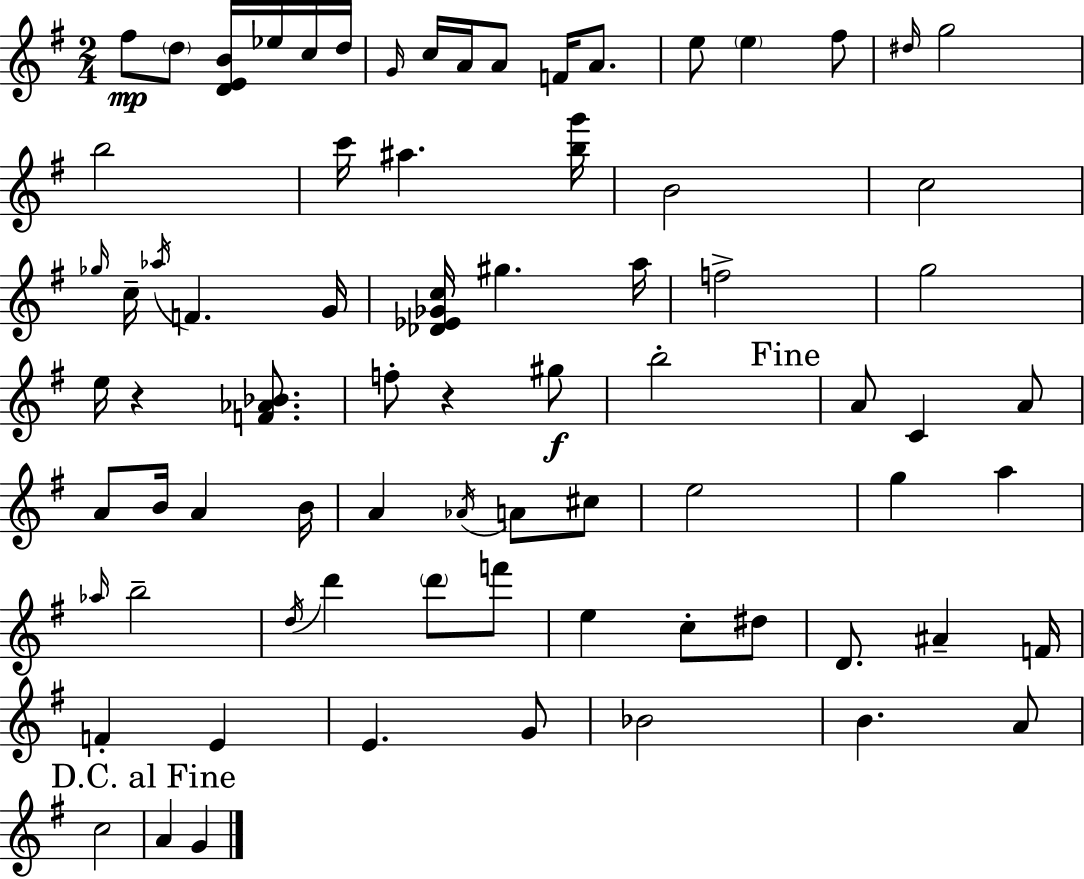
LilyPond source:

{
  \clef treble
  \numericTimeSignature
  \time 2/4
  \key g \major
  fis''8\mp \parenthesize d''8 <d' e' b'>16 ees''16 c''16 d''16 | \grace { g'16 } c''16 a'16 a'8 f'16 a'8. | e''8 \parenthesize e''4 fis''8 | \grace { dis''16 } g''2 | \break b''2 | c'''16 ais''4. <b'' g'''>16 | b'2 | c''2 | \break \grace { ges''16 } c''16-- \acciaccatura { aes''16 } f'4. g'16 | <des' ees' ges' c''>16 gis''4. a''16 | f''2-> | g''2 | \break e''16 r4 <f' aes' bes'>8. | f''8-. r4 gis''8\f | b''2-. | \once \override Score.RehearsalMark.break-visibility = #begin-of-line-invisible \once \override Score.RehearsalMark.self-alignment-X = #RIGHT \mark "Fine" a'8 c'4 a'8 | \break a'8 b'16 a'4 b'16 | a'4 \acciaccatura { aes'16 } a'8 cis''8 | e''2 | g''4 a''4 | \break \grace { aes''16 } b''2-- | \acciaccatura { d''16 } d'''4 \parenthesize d'''8 f'''8 | e''4 c''8-. dis''8 | d'8. ais'4-- f'16 | \break f'4-. e'4 | e'4. g'8 | bes'2 | b'4. a'8 | \break c''2 | a'4 g'4 | \once \override Score.RehearsalMark.break-visibility = #begin-of-line-invisible \once \override Score.RehearsalMark.self-alignment-X = #RIGHT \mark "D.C. al Fine" \bar "|."
}